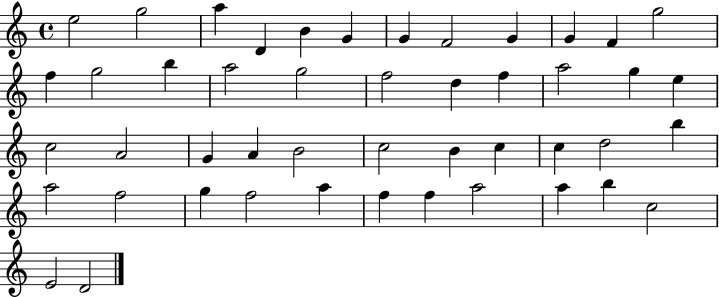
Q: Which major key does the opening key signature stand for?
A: C major